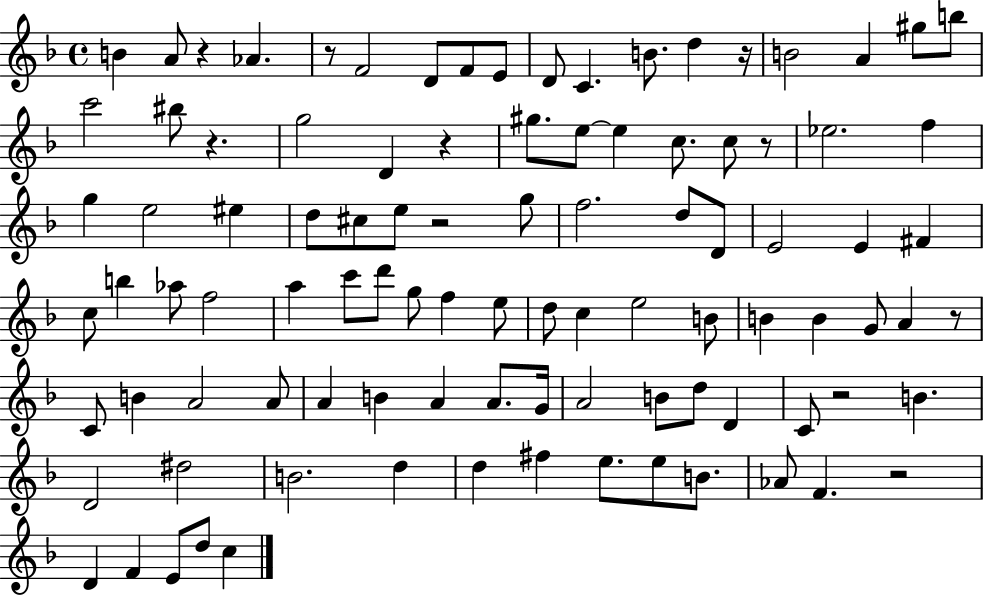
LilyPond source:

{
  \clef treble
  \time 4/4
  \defaultTimeSignature
  \key f \major
  b'4 a'8 r4 aes'4. | r8 f'2 d'8 f'8 e'8 | d'8 c'4. b'8. d''4 r16 | b'2 a'4 gis''8 b''8 | \break c'''2 bis''8 r4. | g''2 d'4 r4 | gis''8. e''8~ e''4 c''8. c''8 r8 | ees''2. f''4 | \break g''4 e''2 eis''4 | d''8 cis''8 e''8 r2 g''8 | f''2. d''8 d'8 | e'2 e'4 fis'4 | \break c''8 b''4 aes''8 f''2 | a''4 c'''8 d'''8 g''8 f''4 e''8 | d''8 c''4 e''2 b'8 | b'4 b'4 g'8 a'4 r8 | \break c'8 b'4 a'2 a'8 | a'4 b'4 a'4 a'8. g'16 | a'2 b'8 d''8 d'4 | c'8 r2 b'4. | \break d'2 dis''2 | b'2. d''4 | d''4 fis''4 e''8. e''8 b'8. | aes'8 f'4. r2 | \break d'4 f'4 e'8 d''8 c''4 | \bar "|."
}